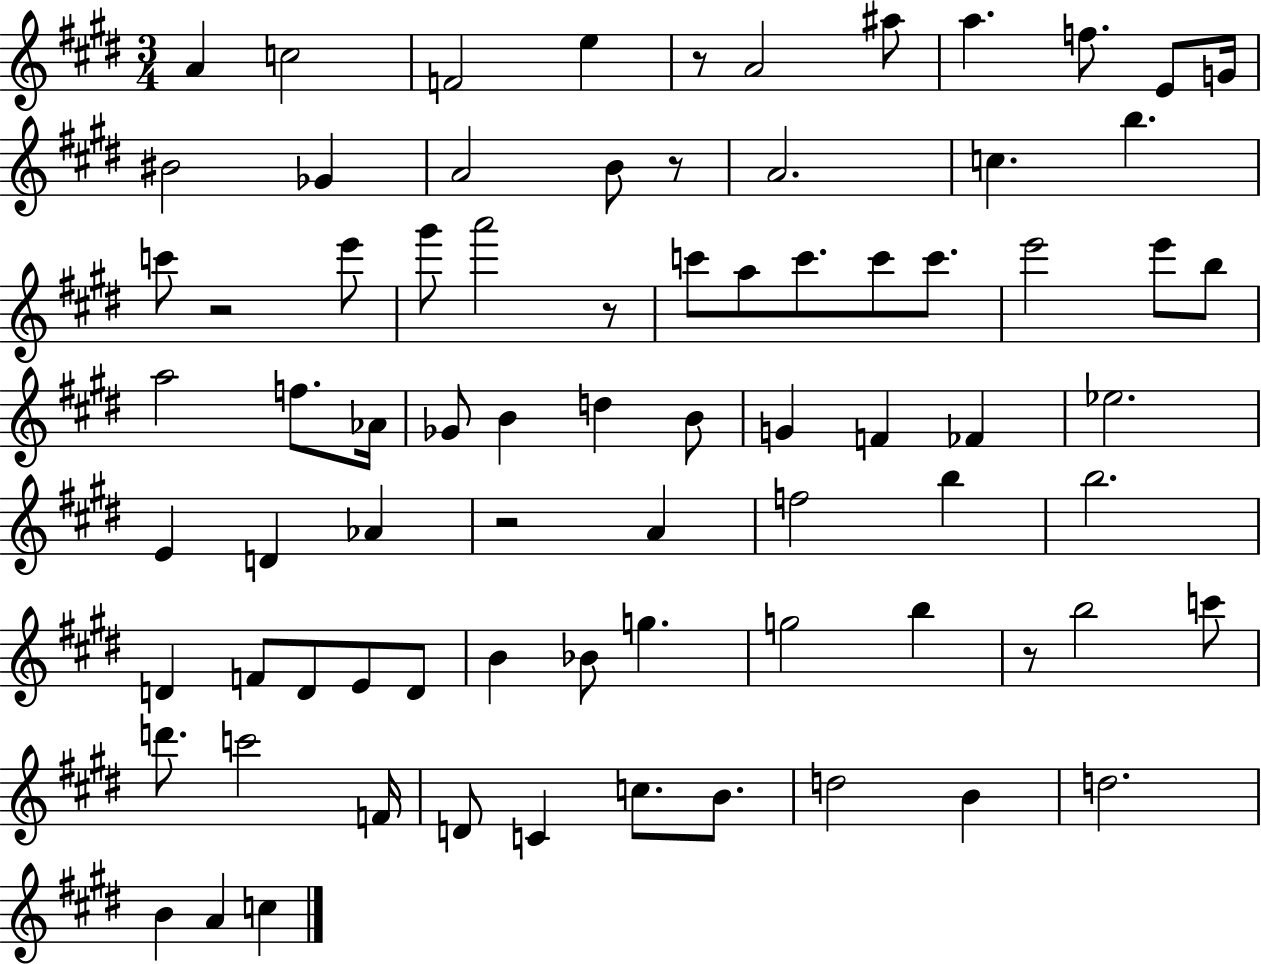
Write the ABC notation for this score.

X:1
T:
M:3/4
L:1/8
K:E
A2 =c4 | =F4 e2 | z A4 ^a | a3 =f3/2 E =G/2 |
^B4 _G2 | A4 B z | A6 | =c3 b3 |
=c' z4 e' | g' a'4 z | =c' a =c'3/2 =c' =c'3/2 | e'4 e' b |
a4 =f3/2 _A/2 | _G B2 =d2 B | =G2 =F2 _F2 | _e6 |
E2 =D2 _A2 | z4 A2 | =f4 b2 | b6 |
=D2 =F =D E =D | B2 _B =g3 | =g4 b2 | z b4 =c' |
=d'3/2 =c'4 =F/2 | =D =C2 =c3/2 B3/2 | =d4 B2 | =d6 |
B2 A2 =c2 |]